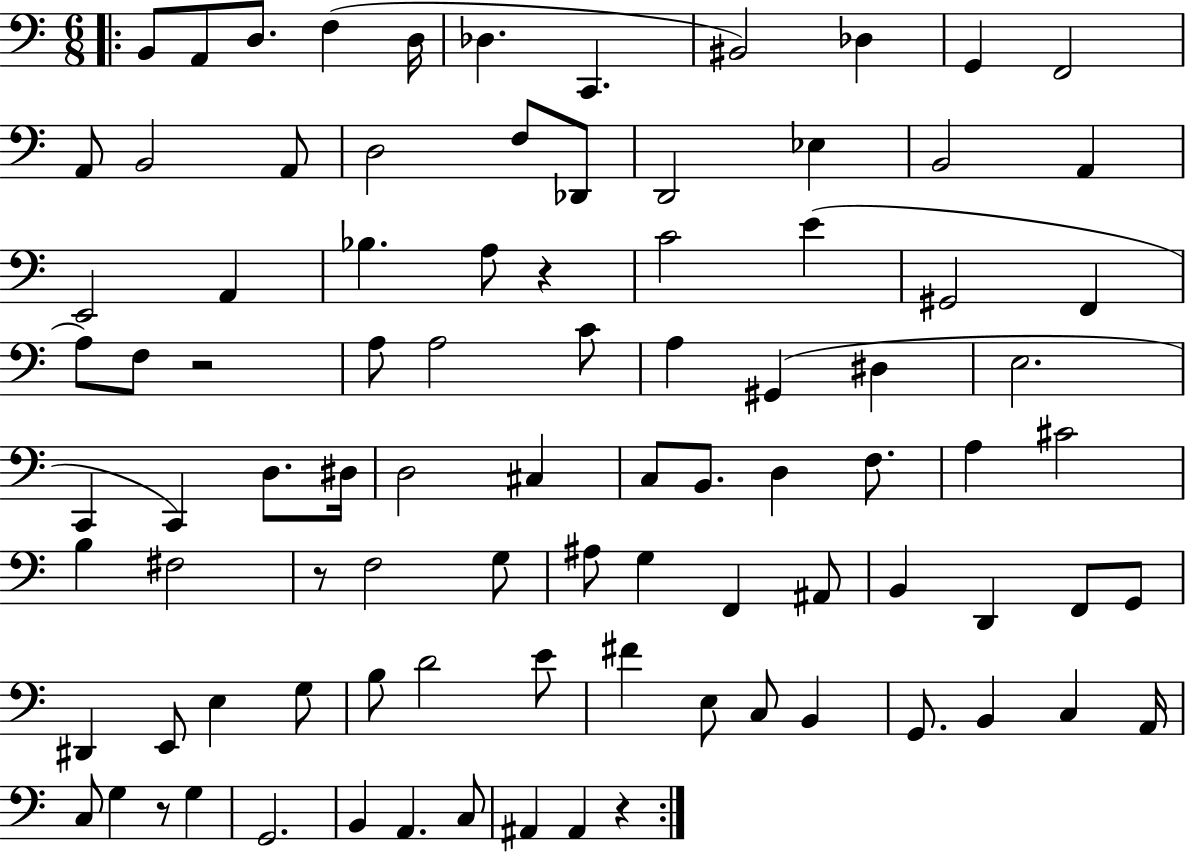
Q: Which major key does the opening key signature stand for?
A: C major